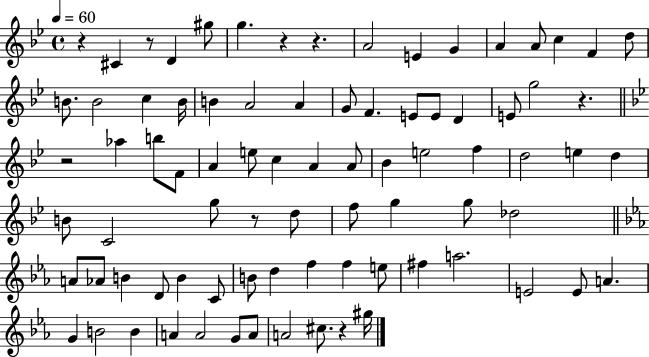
X:1
T:
M:C
L:1/8
Q:1/4=60
K:Bb
z2 ^C2 z D2 ^g | g3 z2 z3 | A4 =E2 G2 | A2 A c2 F2 d |
=B3/2 =B4 c2 =B/2 | =B2 A4 A2 | G F3 =E =E D2 | =E g4 z3 ||
K:Bb
z4 _a2 =b F | A2 =e c2 A2 A | B2 =e4 f2 | d4 =e2 d2 |
=B C4 g z d | f g2 g _d4 ||
K:Cm
=A _A =B2 D =B2 C | =B d2 f2 f2 =e | ^f2 =a6 | =E4 =E =A3 |
G2 =B4 =B2 | =A2 =A4 G =A | =A4 ^c3/2 z2 ^g/2 |]